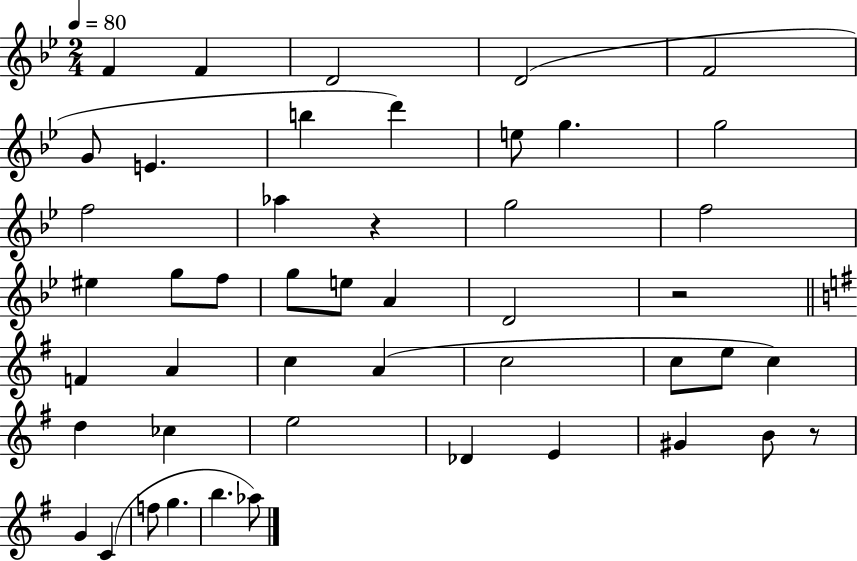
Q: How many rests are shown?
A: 3